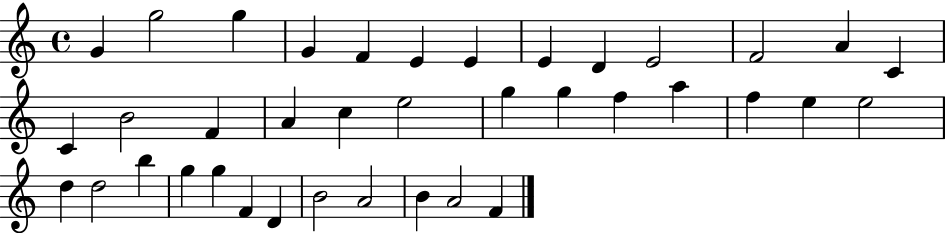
{
  \clef treble
  \time 4/4
  \defaultTimeSignature
  \key c \major
  g'4 g''2 g''4 | g'4 f'4 e'4 e'4 | e'4 d'4 e'2 | f'2 a'4 c'4 | \break c'4 b'2 f'4 | a'4 c''4 e''2 | g''4 g''4 f''4 a''4 | f''4 e''4 e''2 | \break d''4 d''2 b''4 | g''4 g''4 f'4 d'4 | b'2 a'2 | b'4 a'2 f'4 | \break \bar "|."
}